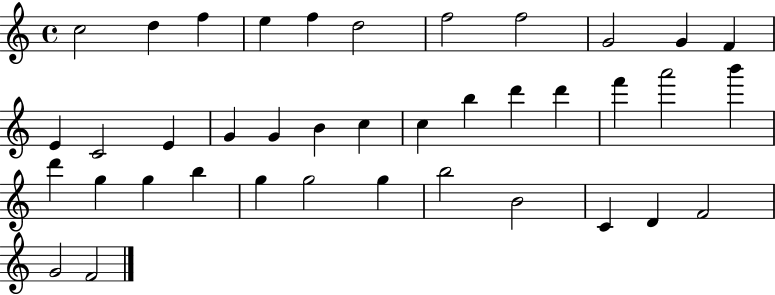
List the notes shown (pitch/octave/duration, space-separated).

C5/h D5/q F5/q E5/q F5/q D5/h F5/h F5/h G4/h G4/q F4/q E4/q C4/h E4/q G4/q G4/q B4/q C5/q C5/q B5/q D6/q D6/q F6/q A6/h B6/q D6/q G5/q G5/q B5/q G5/q G5/h G5/q B5/h B4/h C4/q D4/q F4/h G4/h F4/h